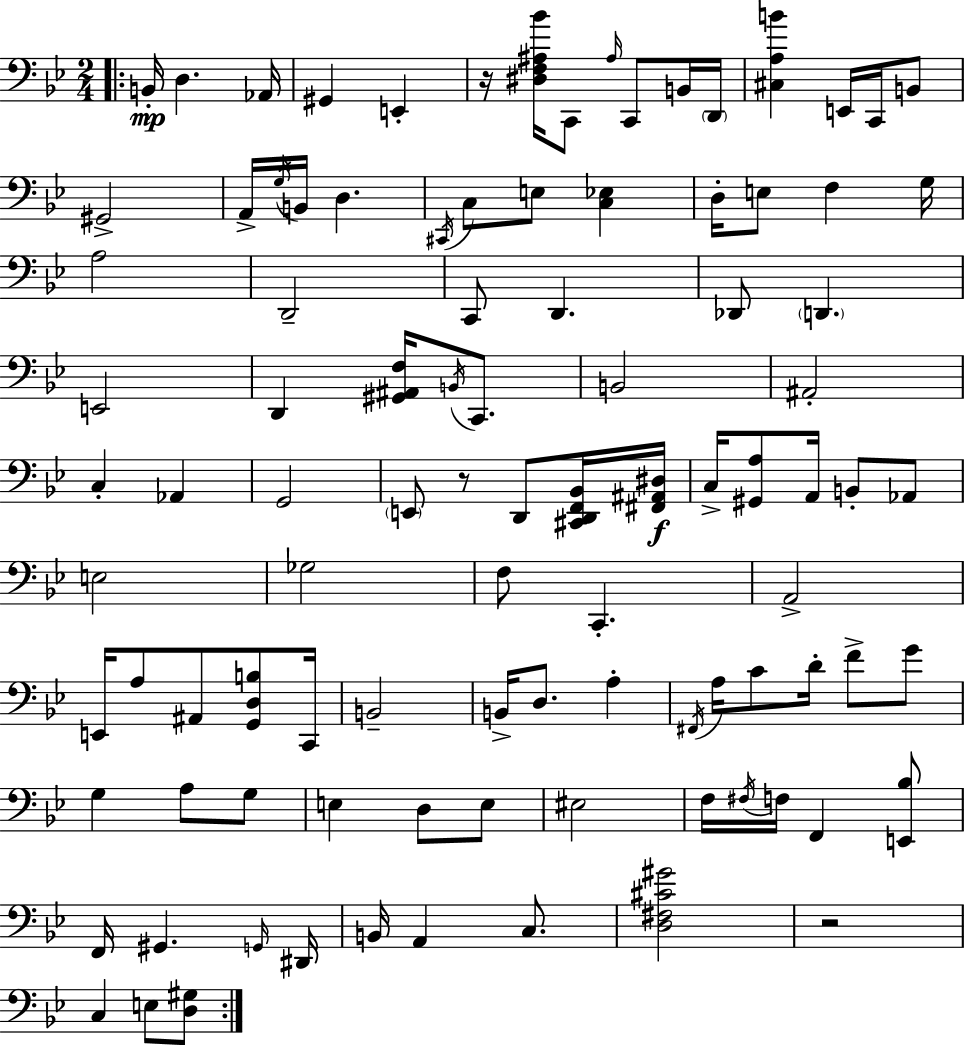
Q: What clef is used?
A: bass